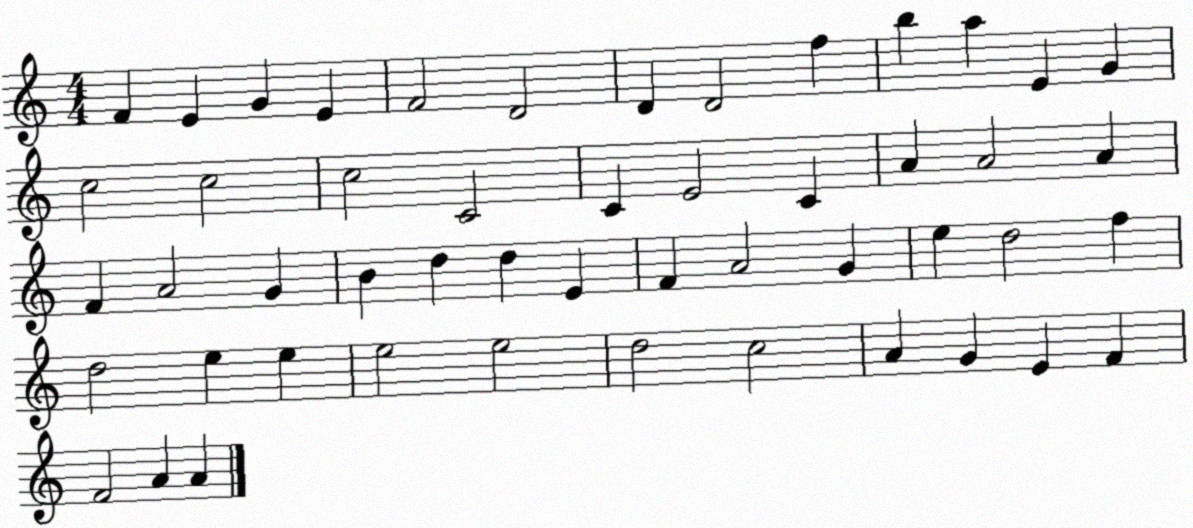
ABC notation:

X:1
T:
M:4/4
L:1/8
K:C
F2 E2 G2 E2 | F4 D4 | D2 D4 f2 | b2 a2 E2 G2 |
c4 c4 | c4 C4 | C2 E4 C2 | A2 A4 A2 |
F2 A4 G2 | B2 d2 d2 E2 | F2 A4 G2 | e2 d4 f2 |
d4 e2 e2 | e4 e4 | d4 c4 | A2 G2 E2 F2 |
F4 A2 A2 |]